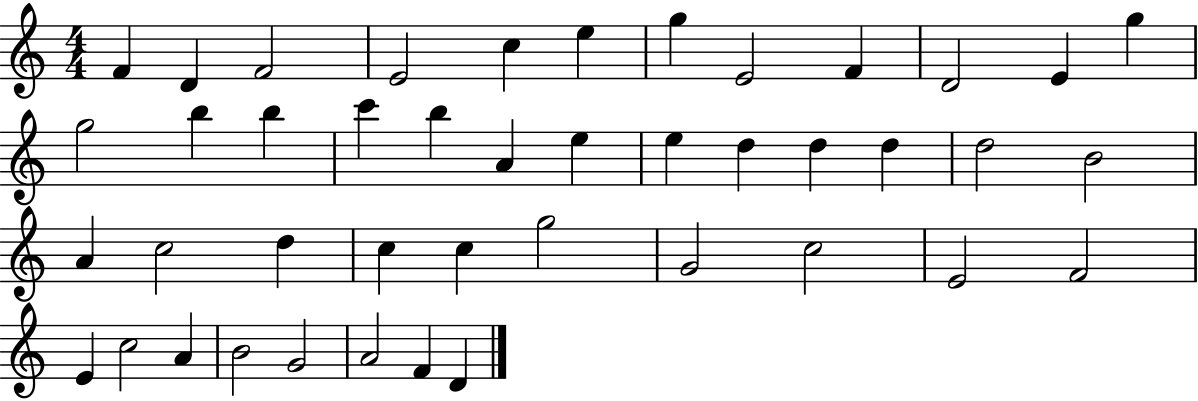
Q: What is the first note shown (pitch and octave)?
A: F4